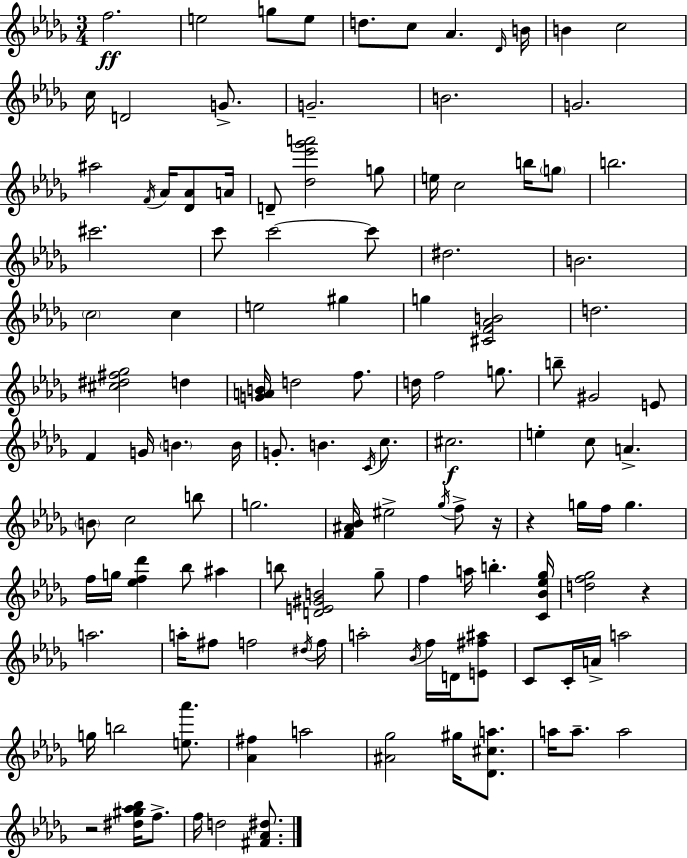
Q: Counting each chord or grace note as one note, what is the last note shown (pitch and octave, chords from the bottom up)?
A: [F#4,Ab4,D#5]